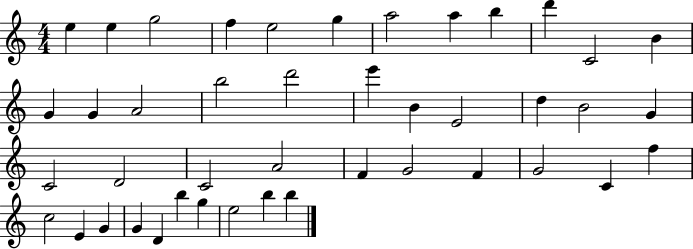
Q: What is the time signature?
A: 4/4